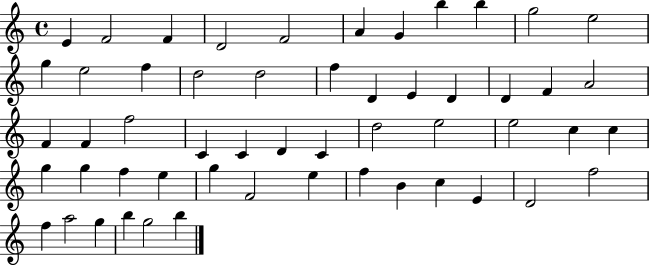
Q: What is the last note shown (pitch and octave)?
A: B5